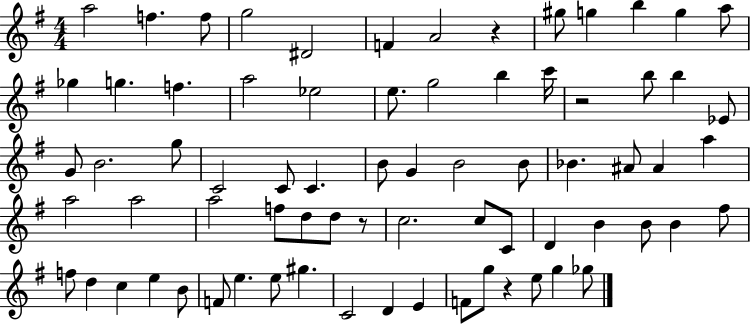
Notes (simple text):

A5/h F5/q. F5/e G5/h D#4/h F4/q A4/h R/q G#5/e G5/q B5/q G5/q A5/e Gb5/q G5/q. F5/q. A5/h Eb5/h E5/e. G5/h B5/q C6/s R/h B5/e B5/q Eb4/e G4/e B4/h. G5/e C4/h C4/e C4/q. B4/e G4/q B4/h B4/e Bb4/q. A#4/e A#4/q A5/q A5/h A5/h A5/h F5/e D5/e D5/e R/e C5/h. C5/e C4/e D4/q B4/q B4/e B4/q F#5/e F5/e D5/q C5/q E5/q B4/e F4/e E5/q. E5/e G#5/q. C4/h D4/q E4/q F4/e G5/e R/q E5/e G5/q Gb5/e